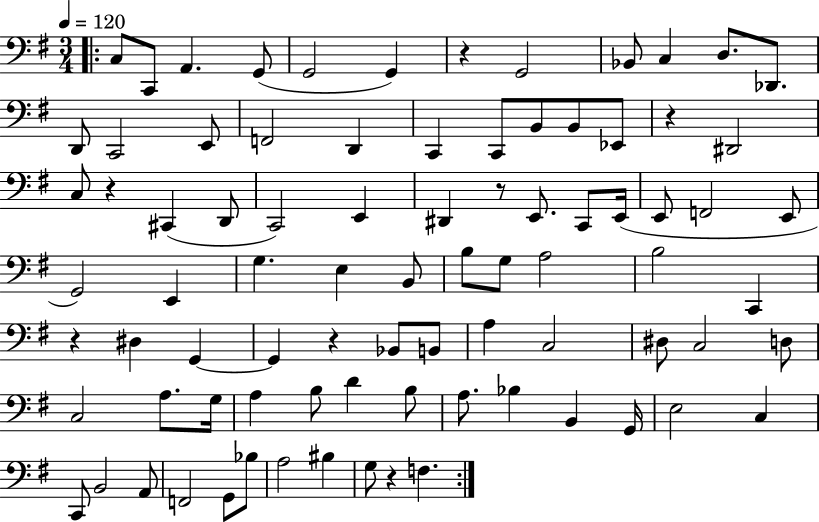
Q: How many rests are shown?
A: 7